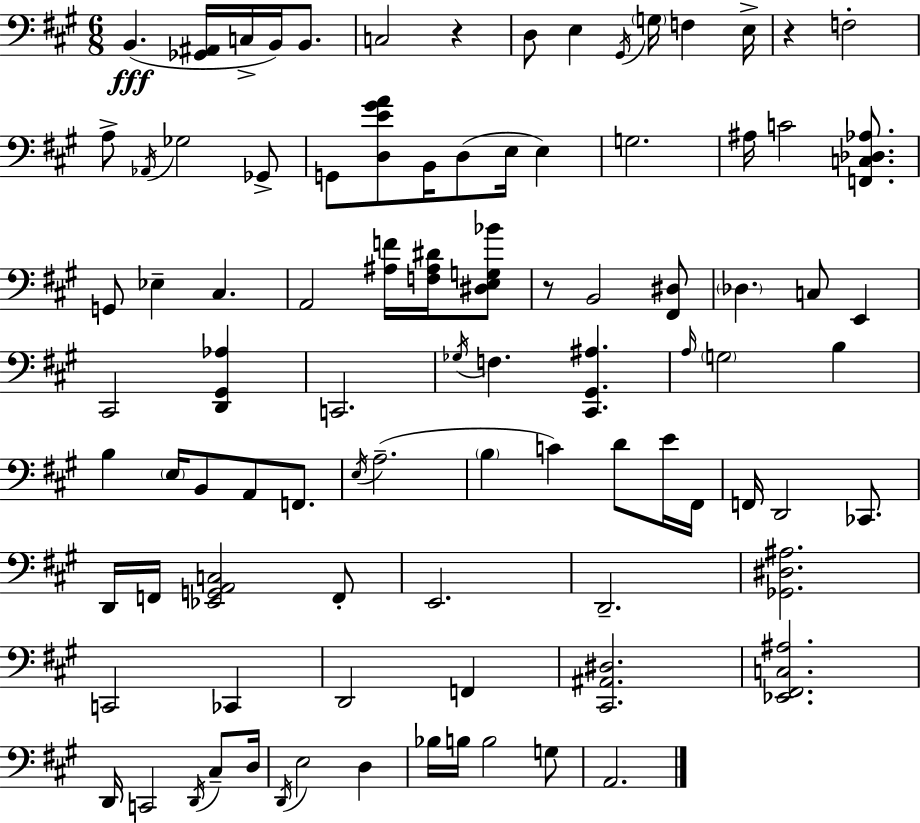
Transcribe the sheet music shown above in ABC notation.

X:1
T:
M:6/8
L:1/8
K:A clef=bass
(!fff!B,,3 [_G,,^A,,]/2 !accent!=C,/2 B,,/2) B,,3/2 | =C,4 z2 | D, E,2 {/G,,/2} =G,/2 =F,2 !accent!E,/2 | z2 .=F,4 |
!accent!A, {/_A,,/2} _G,4 !accent!_G,, | =G,, [D,E^GA] B,,/2 (D, E,/2 E,2) | =G,6 | ^A,/2 =C4 [=F,,=C,_D,_A,]3/2 |
=G,, !tenuto!_E,2 C,3 | A,,4 [^A,=F]/2 [=F,^A,^D]/2 [^D,E,=G,_B] | z B,,4 [F,,^D,] | _D,3 =C, E,,2 |
C,,4 [D,,G,,_A,]2 | =C,,6 | {/_G,/2} =F,3 [C,,^G,,^A,]3 | {A,/2} =G,4 B,2 |
B,2 E,/2 B,, A,, =F,,3/2 | {/E,/2} (!tenuto!A,6 | B,2 =C2) D E/2 F,,/2 | =F,,/2 D,,4 _C,,3/2 |
D,,/2 =F,,/2 [_E,,=G,,A,,=C,]4 .=F,, | E,,6 | !tenuto!D,,6 | [_G,,^D,^A,]6 |
=C,,4 _C,,2 | D,,4 =F,,2 | [C,,^A,,^D,]6 | [_E,,F,,=C,^A,]6 |
D,,/2 =C,,4 {/D,,/2} !tenuto!^C, D,/2 | {/D,,/2} E,4 D,2 | _B,/2 =B,/2 =B,4 =G, | A,,6 |]